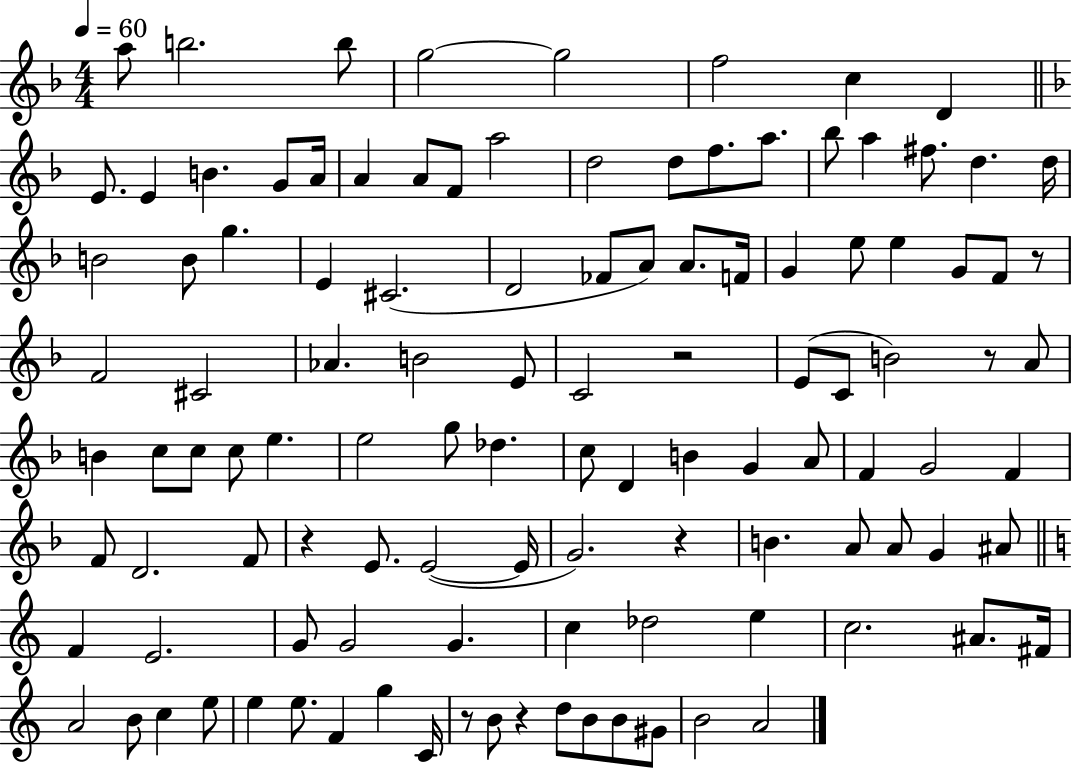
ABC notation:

X:1
T:
M:4/4
L:1/8
Q:1/4=60
K:F
a =b6 =b | g4- g4 | f4 c2 D2 ||
K:Dm
E3/2 E2 =B3 G A/2 | A2 A F a4 | d4 d f3/2 a3/2 | b a2 ^f3/2 d3 d/2 |
=B4 =B g3 | E2 (^C6 | D4 _F A) A3/2 =F/2 | G2 e e2 G F z |
F4 ^C4 | _A3 =B4 E | C4 z4 | (E C =B4) z A |
=B2 c c c e3 | e4 g _d3 | c D2 =B2 G2 A | F2 G4 F2 |
F D6 F | z2 E3/2 (E4- E/2 | G6) z2 | =B3 A A G2 ^A ||
K:Am
F2 E6 | G G4 G3 | c2 _d4 e2 | c6 ^A3/2 ^F/2 |
A4 B c2 e | e2 e3/2 F2 g2 C/2 | z B z2 d B B ^G | B4 A4 |]